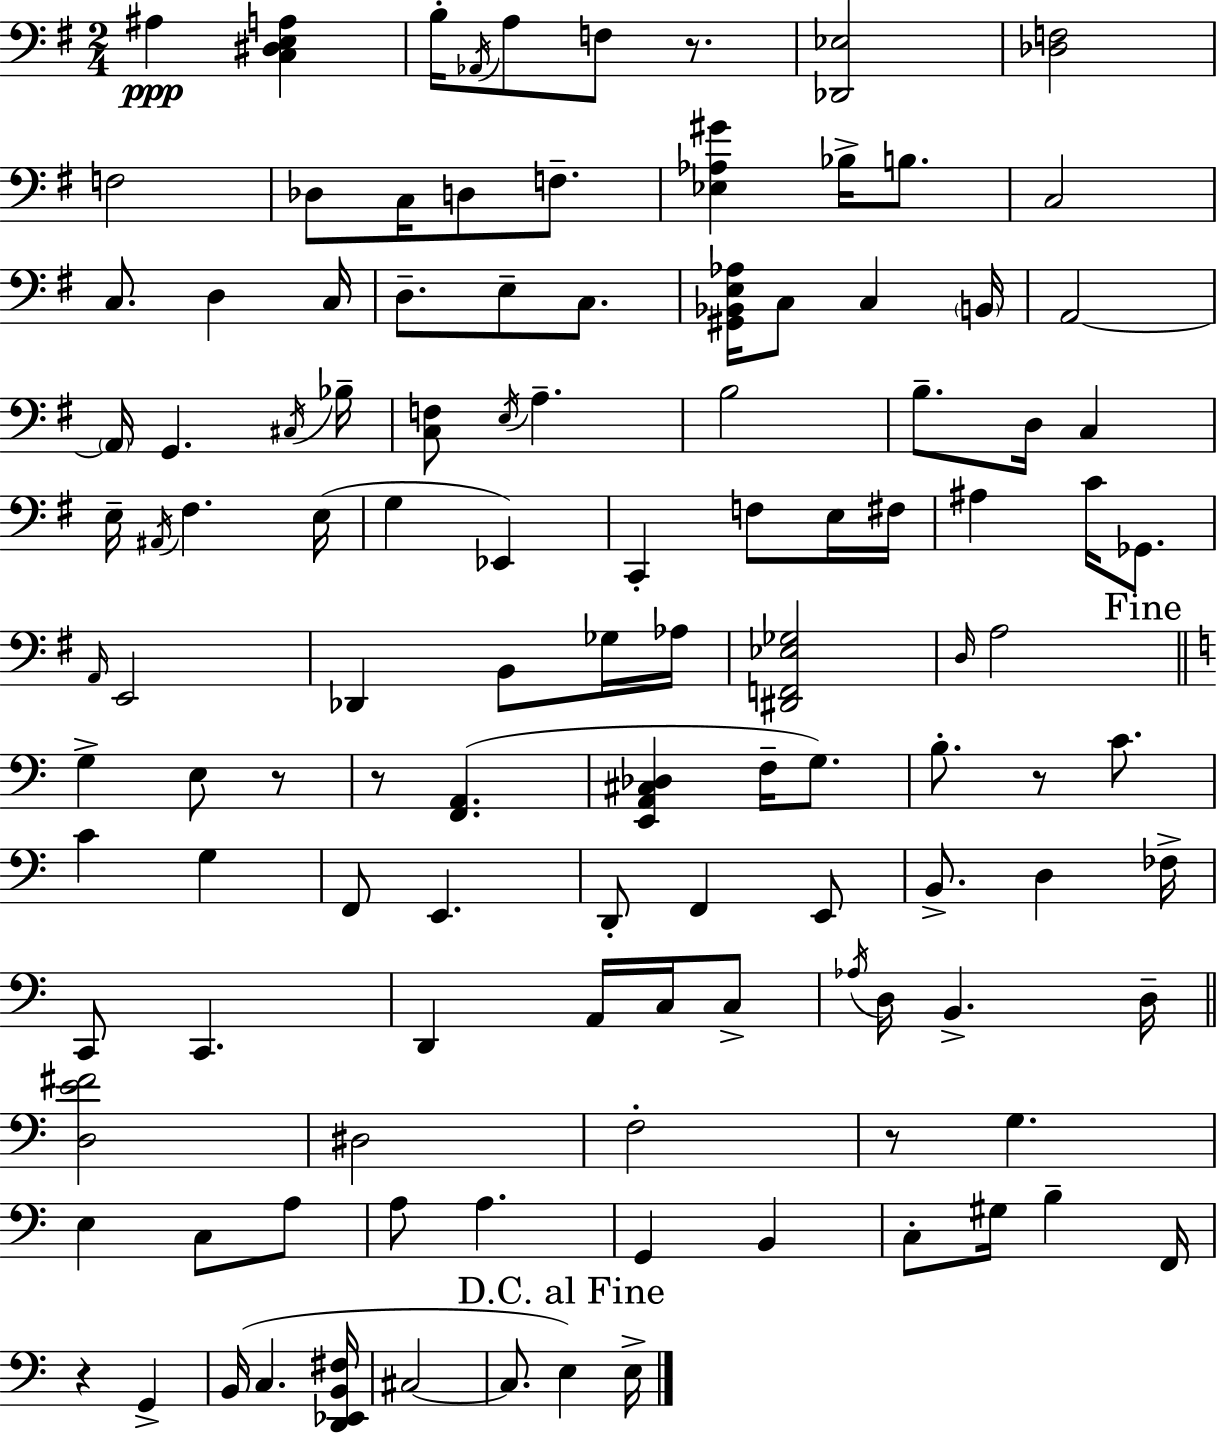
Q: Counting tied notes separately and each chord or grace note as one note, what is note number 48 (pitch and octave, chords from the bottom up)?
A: E3